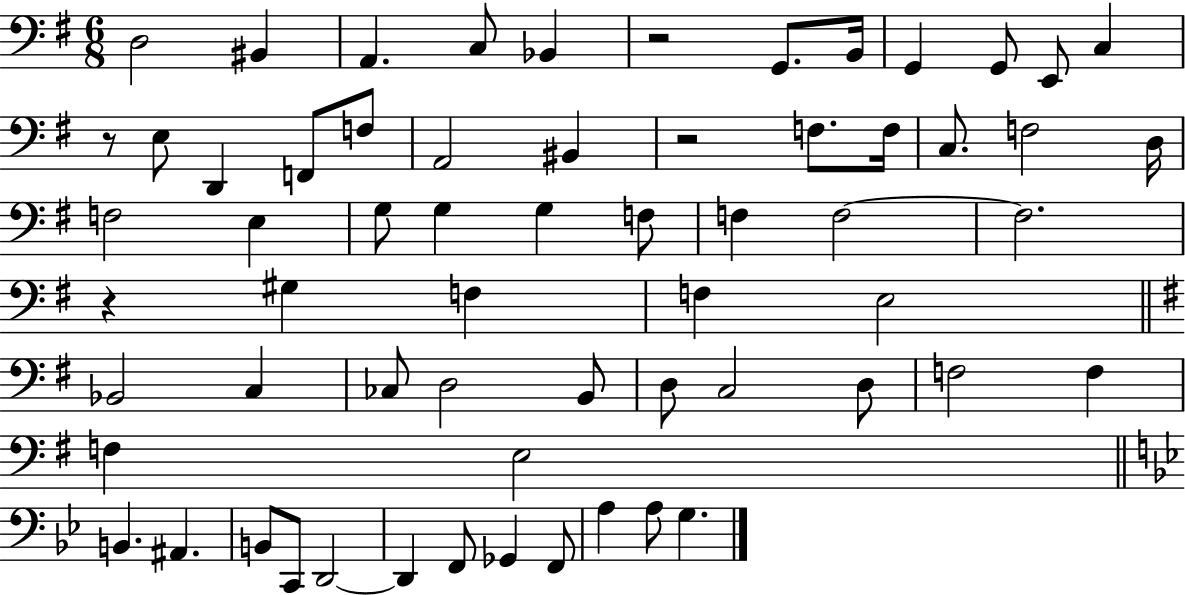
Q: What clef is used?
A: bass